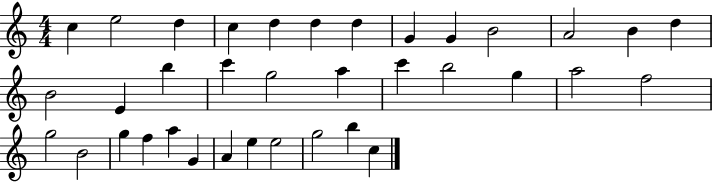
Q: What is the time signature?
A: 4/4